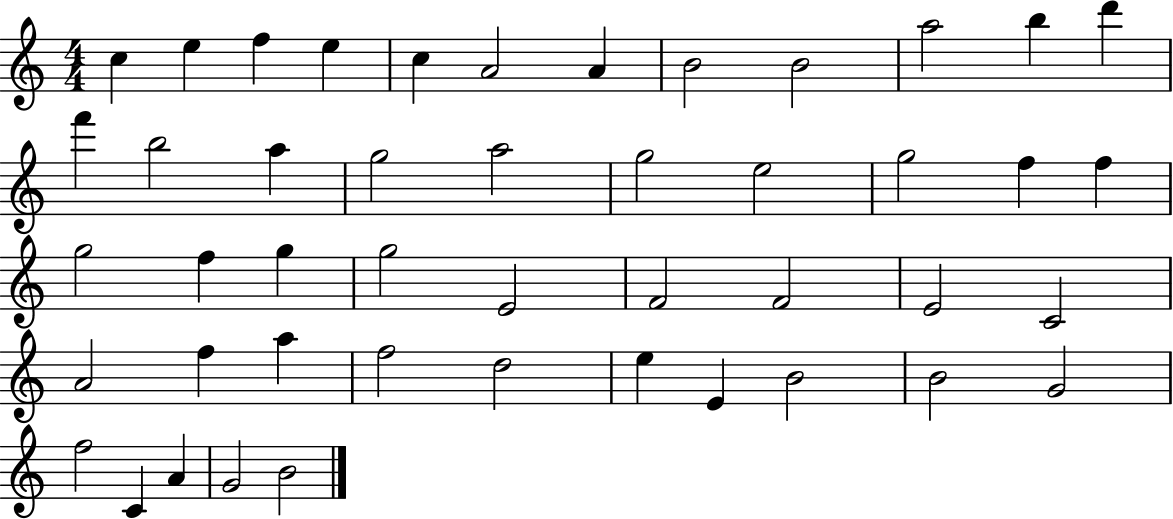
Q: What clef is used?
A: treble